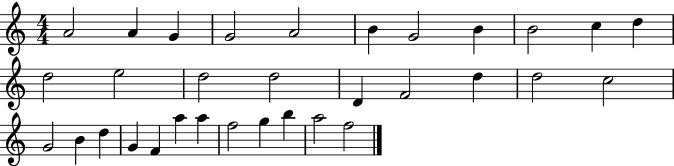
{
  \clef treble
  \numericTimeSignature
  \time 4/4
  \key c \major
  a'2 a'4 g'4 | g'2 a'2 | b'4 g'2 b'4 | b'2 c''4 d''4 | \break d''2 e''2 | d''2 d''2 | d'4 f'2 d''4 | d''2 c''2 | \break g'2 b'4 d''4 | g'4 f'4 a''4 a''4 | f''2 g''4 b''4 | a''2 f''2 | \break \bar "|."
}